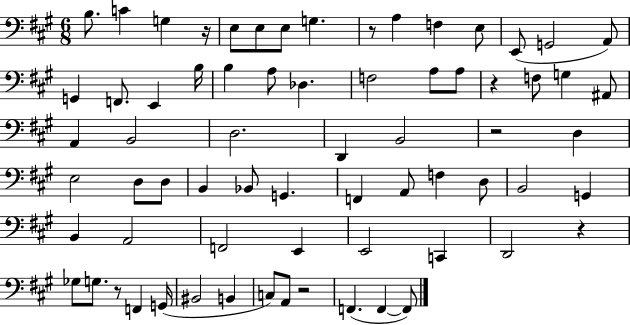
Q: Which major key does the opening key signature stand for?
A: A major